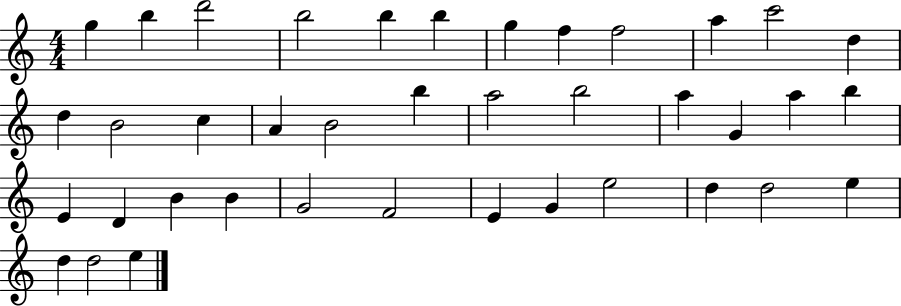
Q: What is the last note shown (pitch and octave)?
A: E5